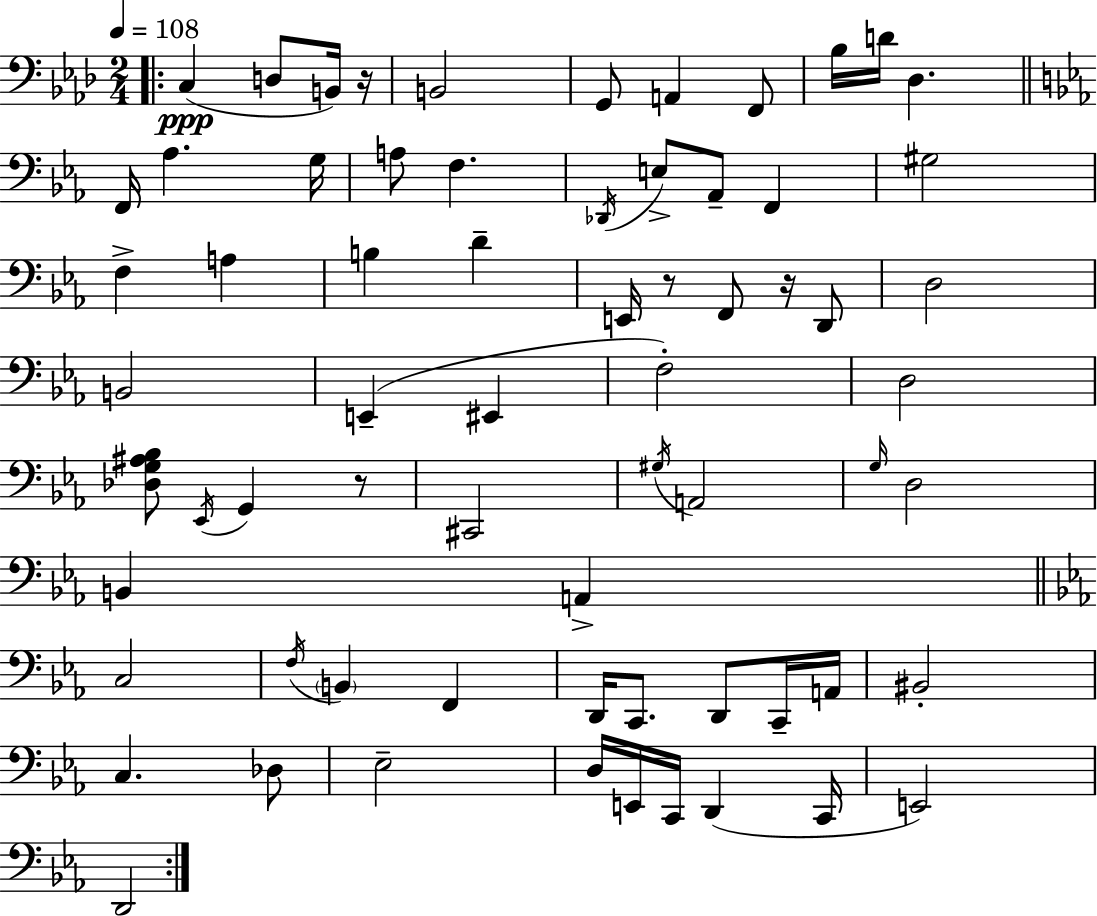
{
  \clef bass
  \numericTimeSignature
  \time 2/4
  \key aes \major
  \tempo 4 = 108
  \repeat volta 2 { \bar ".|:" c4(\ppp d8 b,16) r16 | b,2 | g,8 a,4 f,8 | bes16 d'16 des4. | \break \bar "||" \break \key ees \major f,16 aes4. g16 | a8 f4. | \acciaccatura { des,16 } e8-> aes,8-- f,4 | gis2 | \break f4-> a4 | b4 d'4-- | e,16 r8 f,8 r16 d,8 | d2 | \break b,2 | e,4--( eis,4 | f2-.) | d2 | \break <des g ais bes>8 \acciaccatura { ees,16 } g,4 r8 | cis,2 | \acciaccatura { gis16 } a,2 | \grace { g16 } d2 | \break b,4 a,4-> | \bar "||" \break \key c \minor c2 | \acciaccatura { f16 } \parenthesize b,4 f,4 | d,16 c,8. d,8 c,16-- a,16 | bis,2-. | \break c4. des8 | ees2-- | d16 e,16 c,16 d,4( c,16 | e,2) | \break d,2 | }
}